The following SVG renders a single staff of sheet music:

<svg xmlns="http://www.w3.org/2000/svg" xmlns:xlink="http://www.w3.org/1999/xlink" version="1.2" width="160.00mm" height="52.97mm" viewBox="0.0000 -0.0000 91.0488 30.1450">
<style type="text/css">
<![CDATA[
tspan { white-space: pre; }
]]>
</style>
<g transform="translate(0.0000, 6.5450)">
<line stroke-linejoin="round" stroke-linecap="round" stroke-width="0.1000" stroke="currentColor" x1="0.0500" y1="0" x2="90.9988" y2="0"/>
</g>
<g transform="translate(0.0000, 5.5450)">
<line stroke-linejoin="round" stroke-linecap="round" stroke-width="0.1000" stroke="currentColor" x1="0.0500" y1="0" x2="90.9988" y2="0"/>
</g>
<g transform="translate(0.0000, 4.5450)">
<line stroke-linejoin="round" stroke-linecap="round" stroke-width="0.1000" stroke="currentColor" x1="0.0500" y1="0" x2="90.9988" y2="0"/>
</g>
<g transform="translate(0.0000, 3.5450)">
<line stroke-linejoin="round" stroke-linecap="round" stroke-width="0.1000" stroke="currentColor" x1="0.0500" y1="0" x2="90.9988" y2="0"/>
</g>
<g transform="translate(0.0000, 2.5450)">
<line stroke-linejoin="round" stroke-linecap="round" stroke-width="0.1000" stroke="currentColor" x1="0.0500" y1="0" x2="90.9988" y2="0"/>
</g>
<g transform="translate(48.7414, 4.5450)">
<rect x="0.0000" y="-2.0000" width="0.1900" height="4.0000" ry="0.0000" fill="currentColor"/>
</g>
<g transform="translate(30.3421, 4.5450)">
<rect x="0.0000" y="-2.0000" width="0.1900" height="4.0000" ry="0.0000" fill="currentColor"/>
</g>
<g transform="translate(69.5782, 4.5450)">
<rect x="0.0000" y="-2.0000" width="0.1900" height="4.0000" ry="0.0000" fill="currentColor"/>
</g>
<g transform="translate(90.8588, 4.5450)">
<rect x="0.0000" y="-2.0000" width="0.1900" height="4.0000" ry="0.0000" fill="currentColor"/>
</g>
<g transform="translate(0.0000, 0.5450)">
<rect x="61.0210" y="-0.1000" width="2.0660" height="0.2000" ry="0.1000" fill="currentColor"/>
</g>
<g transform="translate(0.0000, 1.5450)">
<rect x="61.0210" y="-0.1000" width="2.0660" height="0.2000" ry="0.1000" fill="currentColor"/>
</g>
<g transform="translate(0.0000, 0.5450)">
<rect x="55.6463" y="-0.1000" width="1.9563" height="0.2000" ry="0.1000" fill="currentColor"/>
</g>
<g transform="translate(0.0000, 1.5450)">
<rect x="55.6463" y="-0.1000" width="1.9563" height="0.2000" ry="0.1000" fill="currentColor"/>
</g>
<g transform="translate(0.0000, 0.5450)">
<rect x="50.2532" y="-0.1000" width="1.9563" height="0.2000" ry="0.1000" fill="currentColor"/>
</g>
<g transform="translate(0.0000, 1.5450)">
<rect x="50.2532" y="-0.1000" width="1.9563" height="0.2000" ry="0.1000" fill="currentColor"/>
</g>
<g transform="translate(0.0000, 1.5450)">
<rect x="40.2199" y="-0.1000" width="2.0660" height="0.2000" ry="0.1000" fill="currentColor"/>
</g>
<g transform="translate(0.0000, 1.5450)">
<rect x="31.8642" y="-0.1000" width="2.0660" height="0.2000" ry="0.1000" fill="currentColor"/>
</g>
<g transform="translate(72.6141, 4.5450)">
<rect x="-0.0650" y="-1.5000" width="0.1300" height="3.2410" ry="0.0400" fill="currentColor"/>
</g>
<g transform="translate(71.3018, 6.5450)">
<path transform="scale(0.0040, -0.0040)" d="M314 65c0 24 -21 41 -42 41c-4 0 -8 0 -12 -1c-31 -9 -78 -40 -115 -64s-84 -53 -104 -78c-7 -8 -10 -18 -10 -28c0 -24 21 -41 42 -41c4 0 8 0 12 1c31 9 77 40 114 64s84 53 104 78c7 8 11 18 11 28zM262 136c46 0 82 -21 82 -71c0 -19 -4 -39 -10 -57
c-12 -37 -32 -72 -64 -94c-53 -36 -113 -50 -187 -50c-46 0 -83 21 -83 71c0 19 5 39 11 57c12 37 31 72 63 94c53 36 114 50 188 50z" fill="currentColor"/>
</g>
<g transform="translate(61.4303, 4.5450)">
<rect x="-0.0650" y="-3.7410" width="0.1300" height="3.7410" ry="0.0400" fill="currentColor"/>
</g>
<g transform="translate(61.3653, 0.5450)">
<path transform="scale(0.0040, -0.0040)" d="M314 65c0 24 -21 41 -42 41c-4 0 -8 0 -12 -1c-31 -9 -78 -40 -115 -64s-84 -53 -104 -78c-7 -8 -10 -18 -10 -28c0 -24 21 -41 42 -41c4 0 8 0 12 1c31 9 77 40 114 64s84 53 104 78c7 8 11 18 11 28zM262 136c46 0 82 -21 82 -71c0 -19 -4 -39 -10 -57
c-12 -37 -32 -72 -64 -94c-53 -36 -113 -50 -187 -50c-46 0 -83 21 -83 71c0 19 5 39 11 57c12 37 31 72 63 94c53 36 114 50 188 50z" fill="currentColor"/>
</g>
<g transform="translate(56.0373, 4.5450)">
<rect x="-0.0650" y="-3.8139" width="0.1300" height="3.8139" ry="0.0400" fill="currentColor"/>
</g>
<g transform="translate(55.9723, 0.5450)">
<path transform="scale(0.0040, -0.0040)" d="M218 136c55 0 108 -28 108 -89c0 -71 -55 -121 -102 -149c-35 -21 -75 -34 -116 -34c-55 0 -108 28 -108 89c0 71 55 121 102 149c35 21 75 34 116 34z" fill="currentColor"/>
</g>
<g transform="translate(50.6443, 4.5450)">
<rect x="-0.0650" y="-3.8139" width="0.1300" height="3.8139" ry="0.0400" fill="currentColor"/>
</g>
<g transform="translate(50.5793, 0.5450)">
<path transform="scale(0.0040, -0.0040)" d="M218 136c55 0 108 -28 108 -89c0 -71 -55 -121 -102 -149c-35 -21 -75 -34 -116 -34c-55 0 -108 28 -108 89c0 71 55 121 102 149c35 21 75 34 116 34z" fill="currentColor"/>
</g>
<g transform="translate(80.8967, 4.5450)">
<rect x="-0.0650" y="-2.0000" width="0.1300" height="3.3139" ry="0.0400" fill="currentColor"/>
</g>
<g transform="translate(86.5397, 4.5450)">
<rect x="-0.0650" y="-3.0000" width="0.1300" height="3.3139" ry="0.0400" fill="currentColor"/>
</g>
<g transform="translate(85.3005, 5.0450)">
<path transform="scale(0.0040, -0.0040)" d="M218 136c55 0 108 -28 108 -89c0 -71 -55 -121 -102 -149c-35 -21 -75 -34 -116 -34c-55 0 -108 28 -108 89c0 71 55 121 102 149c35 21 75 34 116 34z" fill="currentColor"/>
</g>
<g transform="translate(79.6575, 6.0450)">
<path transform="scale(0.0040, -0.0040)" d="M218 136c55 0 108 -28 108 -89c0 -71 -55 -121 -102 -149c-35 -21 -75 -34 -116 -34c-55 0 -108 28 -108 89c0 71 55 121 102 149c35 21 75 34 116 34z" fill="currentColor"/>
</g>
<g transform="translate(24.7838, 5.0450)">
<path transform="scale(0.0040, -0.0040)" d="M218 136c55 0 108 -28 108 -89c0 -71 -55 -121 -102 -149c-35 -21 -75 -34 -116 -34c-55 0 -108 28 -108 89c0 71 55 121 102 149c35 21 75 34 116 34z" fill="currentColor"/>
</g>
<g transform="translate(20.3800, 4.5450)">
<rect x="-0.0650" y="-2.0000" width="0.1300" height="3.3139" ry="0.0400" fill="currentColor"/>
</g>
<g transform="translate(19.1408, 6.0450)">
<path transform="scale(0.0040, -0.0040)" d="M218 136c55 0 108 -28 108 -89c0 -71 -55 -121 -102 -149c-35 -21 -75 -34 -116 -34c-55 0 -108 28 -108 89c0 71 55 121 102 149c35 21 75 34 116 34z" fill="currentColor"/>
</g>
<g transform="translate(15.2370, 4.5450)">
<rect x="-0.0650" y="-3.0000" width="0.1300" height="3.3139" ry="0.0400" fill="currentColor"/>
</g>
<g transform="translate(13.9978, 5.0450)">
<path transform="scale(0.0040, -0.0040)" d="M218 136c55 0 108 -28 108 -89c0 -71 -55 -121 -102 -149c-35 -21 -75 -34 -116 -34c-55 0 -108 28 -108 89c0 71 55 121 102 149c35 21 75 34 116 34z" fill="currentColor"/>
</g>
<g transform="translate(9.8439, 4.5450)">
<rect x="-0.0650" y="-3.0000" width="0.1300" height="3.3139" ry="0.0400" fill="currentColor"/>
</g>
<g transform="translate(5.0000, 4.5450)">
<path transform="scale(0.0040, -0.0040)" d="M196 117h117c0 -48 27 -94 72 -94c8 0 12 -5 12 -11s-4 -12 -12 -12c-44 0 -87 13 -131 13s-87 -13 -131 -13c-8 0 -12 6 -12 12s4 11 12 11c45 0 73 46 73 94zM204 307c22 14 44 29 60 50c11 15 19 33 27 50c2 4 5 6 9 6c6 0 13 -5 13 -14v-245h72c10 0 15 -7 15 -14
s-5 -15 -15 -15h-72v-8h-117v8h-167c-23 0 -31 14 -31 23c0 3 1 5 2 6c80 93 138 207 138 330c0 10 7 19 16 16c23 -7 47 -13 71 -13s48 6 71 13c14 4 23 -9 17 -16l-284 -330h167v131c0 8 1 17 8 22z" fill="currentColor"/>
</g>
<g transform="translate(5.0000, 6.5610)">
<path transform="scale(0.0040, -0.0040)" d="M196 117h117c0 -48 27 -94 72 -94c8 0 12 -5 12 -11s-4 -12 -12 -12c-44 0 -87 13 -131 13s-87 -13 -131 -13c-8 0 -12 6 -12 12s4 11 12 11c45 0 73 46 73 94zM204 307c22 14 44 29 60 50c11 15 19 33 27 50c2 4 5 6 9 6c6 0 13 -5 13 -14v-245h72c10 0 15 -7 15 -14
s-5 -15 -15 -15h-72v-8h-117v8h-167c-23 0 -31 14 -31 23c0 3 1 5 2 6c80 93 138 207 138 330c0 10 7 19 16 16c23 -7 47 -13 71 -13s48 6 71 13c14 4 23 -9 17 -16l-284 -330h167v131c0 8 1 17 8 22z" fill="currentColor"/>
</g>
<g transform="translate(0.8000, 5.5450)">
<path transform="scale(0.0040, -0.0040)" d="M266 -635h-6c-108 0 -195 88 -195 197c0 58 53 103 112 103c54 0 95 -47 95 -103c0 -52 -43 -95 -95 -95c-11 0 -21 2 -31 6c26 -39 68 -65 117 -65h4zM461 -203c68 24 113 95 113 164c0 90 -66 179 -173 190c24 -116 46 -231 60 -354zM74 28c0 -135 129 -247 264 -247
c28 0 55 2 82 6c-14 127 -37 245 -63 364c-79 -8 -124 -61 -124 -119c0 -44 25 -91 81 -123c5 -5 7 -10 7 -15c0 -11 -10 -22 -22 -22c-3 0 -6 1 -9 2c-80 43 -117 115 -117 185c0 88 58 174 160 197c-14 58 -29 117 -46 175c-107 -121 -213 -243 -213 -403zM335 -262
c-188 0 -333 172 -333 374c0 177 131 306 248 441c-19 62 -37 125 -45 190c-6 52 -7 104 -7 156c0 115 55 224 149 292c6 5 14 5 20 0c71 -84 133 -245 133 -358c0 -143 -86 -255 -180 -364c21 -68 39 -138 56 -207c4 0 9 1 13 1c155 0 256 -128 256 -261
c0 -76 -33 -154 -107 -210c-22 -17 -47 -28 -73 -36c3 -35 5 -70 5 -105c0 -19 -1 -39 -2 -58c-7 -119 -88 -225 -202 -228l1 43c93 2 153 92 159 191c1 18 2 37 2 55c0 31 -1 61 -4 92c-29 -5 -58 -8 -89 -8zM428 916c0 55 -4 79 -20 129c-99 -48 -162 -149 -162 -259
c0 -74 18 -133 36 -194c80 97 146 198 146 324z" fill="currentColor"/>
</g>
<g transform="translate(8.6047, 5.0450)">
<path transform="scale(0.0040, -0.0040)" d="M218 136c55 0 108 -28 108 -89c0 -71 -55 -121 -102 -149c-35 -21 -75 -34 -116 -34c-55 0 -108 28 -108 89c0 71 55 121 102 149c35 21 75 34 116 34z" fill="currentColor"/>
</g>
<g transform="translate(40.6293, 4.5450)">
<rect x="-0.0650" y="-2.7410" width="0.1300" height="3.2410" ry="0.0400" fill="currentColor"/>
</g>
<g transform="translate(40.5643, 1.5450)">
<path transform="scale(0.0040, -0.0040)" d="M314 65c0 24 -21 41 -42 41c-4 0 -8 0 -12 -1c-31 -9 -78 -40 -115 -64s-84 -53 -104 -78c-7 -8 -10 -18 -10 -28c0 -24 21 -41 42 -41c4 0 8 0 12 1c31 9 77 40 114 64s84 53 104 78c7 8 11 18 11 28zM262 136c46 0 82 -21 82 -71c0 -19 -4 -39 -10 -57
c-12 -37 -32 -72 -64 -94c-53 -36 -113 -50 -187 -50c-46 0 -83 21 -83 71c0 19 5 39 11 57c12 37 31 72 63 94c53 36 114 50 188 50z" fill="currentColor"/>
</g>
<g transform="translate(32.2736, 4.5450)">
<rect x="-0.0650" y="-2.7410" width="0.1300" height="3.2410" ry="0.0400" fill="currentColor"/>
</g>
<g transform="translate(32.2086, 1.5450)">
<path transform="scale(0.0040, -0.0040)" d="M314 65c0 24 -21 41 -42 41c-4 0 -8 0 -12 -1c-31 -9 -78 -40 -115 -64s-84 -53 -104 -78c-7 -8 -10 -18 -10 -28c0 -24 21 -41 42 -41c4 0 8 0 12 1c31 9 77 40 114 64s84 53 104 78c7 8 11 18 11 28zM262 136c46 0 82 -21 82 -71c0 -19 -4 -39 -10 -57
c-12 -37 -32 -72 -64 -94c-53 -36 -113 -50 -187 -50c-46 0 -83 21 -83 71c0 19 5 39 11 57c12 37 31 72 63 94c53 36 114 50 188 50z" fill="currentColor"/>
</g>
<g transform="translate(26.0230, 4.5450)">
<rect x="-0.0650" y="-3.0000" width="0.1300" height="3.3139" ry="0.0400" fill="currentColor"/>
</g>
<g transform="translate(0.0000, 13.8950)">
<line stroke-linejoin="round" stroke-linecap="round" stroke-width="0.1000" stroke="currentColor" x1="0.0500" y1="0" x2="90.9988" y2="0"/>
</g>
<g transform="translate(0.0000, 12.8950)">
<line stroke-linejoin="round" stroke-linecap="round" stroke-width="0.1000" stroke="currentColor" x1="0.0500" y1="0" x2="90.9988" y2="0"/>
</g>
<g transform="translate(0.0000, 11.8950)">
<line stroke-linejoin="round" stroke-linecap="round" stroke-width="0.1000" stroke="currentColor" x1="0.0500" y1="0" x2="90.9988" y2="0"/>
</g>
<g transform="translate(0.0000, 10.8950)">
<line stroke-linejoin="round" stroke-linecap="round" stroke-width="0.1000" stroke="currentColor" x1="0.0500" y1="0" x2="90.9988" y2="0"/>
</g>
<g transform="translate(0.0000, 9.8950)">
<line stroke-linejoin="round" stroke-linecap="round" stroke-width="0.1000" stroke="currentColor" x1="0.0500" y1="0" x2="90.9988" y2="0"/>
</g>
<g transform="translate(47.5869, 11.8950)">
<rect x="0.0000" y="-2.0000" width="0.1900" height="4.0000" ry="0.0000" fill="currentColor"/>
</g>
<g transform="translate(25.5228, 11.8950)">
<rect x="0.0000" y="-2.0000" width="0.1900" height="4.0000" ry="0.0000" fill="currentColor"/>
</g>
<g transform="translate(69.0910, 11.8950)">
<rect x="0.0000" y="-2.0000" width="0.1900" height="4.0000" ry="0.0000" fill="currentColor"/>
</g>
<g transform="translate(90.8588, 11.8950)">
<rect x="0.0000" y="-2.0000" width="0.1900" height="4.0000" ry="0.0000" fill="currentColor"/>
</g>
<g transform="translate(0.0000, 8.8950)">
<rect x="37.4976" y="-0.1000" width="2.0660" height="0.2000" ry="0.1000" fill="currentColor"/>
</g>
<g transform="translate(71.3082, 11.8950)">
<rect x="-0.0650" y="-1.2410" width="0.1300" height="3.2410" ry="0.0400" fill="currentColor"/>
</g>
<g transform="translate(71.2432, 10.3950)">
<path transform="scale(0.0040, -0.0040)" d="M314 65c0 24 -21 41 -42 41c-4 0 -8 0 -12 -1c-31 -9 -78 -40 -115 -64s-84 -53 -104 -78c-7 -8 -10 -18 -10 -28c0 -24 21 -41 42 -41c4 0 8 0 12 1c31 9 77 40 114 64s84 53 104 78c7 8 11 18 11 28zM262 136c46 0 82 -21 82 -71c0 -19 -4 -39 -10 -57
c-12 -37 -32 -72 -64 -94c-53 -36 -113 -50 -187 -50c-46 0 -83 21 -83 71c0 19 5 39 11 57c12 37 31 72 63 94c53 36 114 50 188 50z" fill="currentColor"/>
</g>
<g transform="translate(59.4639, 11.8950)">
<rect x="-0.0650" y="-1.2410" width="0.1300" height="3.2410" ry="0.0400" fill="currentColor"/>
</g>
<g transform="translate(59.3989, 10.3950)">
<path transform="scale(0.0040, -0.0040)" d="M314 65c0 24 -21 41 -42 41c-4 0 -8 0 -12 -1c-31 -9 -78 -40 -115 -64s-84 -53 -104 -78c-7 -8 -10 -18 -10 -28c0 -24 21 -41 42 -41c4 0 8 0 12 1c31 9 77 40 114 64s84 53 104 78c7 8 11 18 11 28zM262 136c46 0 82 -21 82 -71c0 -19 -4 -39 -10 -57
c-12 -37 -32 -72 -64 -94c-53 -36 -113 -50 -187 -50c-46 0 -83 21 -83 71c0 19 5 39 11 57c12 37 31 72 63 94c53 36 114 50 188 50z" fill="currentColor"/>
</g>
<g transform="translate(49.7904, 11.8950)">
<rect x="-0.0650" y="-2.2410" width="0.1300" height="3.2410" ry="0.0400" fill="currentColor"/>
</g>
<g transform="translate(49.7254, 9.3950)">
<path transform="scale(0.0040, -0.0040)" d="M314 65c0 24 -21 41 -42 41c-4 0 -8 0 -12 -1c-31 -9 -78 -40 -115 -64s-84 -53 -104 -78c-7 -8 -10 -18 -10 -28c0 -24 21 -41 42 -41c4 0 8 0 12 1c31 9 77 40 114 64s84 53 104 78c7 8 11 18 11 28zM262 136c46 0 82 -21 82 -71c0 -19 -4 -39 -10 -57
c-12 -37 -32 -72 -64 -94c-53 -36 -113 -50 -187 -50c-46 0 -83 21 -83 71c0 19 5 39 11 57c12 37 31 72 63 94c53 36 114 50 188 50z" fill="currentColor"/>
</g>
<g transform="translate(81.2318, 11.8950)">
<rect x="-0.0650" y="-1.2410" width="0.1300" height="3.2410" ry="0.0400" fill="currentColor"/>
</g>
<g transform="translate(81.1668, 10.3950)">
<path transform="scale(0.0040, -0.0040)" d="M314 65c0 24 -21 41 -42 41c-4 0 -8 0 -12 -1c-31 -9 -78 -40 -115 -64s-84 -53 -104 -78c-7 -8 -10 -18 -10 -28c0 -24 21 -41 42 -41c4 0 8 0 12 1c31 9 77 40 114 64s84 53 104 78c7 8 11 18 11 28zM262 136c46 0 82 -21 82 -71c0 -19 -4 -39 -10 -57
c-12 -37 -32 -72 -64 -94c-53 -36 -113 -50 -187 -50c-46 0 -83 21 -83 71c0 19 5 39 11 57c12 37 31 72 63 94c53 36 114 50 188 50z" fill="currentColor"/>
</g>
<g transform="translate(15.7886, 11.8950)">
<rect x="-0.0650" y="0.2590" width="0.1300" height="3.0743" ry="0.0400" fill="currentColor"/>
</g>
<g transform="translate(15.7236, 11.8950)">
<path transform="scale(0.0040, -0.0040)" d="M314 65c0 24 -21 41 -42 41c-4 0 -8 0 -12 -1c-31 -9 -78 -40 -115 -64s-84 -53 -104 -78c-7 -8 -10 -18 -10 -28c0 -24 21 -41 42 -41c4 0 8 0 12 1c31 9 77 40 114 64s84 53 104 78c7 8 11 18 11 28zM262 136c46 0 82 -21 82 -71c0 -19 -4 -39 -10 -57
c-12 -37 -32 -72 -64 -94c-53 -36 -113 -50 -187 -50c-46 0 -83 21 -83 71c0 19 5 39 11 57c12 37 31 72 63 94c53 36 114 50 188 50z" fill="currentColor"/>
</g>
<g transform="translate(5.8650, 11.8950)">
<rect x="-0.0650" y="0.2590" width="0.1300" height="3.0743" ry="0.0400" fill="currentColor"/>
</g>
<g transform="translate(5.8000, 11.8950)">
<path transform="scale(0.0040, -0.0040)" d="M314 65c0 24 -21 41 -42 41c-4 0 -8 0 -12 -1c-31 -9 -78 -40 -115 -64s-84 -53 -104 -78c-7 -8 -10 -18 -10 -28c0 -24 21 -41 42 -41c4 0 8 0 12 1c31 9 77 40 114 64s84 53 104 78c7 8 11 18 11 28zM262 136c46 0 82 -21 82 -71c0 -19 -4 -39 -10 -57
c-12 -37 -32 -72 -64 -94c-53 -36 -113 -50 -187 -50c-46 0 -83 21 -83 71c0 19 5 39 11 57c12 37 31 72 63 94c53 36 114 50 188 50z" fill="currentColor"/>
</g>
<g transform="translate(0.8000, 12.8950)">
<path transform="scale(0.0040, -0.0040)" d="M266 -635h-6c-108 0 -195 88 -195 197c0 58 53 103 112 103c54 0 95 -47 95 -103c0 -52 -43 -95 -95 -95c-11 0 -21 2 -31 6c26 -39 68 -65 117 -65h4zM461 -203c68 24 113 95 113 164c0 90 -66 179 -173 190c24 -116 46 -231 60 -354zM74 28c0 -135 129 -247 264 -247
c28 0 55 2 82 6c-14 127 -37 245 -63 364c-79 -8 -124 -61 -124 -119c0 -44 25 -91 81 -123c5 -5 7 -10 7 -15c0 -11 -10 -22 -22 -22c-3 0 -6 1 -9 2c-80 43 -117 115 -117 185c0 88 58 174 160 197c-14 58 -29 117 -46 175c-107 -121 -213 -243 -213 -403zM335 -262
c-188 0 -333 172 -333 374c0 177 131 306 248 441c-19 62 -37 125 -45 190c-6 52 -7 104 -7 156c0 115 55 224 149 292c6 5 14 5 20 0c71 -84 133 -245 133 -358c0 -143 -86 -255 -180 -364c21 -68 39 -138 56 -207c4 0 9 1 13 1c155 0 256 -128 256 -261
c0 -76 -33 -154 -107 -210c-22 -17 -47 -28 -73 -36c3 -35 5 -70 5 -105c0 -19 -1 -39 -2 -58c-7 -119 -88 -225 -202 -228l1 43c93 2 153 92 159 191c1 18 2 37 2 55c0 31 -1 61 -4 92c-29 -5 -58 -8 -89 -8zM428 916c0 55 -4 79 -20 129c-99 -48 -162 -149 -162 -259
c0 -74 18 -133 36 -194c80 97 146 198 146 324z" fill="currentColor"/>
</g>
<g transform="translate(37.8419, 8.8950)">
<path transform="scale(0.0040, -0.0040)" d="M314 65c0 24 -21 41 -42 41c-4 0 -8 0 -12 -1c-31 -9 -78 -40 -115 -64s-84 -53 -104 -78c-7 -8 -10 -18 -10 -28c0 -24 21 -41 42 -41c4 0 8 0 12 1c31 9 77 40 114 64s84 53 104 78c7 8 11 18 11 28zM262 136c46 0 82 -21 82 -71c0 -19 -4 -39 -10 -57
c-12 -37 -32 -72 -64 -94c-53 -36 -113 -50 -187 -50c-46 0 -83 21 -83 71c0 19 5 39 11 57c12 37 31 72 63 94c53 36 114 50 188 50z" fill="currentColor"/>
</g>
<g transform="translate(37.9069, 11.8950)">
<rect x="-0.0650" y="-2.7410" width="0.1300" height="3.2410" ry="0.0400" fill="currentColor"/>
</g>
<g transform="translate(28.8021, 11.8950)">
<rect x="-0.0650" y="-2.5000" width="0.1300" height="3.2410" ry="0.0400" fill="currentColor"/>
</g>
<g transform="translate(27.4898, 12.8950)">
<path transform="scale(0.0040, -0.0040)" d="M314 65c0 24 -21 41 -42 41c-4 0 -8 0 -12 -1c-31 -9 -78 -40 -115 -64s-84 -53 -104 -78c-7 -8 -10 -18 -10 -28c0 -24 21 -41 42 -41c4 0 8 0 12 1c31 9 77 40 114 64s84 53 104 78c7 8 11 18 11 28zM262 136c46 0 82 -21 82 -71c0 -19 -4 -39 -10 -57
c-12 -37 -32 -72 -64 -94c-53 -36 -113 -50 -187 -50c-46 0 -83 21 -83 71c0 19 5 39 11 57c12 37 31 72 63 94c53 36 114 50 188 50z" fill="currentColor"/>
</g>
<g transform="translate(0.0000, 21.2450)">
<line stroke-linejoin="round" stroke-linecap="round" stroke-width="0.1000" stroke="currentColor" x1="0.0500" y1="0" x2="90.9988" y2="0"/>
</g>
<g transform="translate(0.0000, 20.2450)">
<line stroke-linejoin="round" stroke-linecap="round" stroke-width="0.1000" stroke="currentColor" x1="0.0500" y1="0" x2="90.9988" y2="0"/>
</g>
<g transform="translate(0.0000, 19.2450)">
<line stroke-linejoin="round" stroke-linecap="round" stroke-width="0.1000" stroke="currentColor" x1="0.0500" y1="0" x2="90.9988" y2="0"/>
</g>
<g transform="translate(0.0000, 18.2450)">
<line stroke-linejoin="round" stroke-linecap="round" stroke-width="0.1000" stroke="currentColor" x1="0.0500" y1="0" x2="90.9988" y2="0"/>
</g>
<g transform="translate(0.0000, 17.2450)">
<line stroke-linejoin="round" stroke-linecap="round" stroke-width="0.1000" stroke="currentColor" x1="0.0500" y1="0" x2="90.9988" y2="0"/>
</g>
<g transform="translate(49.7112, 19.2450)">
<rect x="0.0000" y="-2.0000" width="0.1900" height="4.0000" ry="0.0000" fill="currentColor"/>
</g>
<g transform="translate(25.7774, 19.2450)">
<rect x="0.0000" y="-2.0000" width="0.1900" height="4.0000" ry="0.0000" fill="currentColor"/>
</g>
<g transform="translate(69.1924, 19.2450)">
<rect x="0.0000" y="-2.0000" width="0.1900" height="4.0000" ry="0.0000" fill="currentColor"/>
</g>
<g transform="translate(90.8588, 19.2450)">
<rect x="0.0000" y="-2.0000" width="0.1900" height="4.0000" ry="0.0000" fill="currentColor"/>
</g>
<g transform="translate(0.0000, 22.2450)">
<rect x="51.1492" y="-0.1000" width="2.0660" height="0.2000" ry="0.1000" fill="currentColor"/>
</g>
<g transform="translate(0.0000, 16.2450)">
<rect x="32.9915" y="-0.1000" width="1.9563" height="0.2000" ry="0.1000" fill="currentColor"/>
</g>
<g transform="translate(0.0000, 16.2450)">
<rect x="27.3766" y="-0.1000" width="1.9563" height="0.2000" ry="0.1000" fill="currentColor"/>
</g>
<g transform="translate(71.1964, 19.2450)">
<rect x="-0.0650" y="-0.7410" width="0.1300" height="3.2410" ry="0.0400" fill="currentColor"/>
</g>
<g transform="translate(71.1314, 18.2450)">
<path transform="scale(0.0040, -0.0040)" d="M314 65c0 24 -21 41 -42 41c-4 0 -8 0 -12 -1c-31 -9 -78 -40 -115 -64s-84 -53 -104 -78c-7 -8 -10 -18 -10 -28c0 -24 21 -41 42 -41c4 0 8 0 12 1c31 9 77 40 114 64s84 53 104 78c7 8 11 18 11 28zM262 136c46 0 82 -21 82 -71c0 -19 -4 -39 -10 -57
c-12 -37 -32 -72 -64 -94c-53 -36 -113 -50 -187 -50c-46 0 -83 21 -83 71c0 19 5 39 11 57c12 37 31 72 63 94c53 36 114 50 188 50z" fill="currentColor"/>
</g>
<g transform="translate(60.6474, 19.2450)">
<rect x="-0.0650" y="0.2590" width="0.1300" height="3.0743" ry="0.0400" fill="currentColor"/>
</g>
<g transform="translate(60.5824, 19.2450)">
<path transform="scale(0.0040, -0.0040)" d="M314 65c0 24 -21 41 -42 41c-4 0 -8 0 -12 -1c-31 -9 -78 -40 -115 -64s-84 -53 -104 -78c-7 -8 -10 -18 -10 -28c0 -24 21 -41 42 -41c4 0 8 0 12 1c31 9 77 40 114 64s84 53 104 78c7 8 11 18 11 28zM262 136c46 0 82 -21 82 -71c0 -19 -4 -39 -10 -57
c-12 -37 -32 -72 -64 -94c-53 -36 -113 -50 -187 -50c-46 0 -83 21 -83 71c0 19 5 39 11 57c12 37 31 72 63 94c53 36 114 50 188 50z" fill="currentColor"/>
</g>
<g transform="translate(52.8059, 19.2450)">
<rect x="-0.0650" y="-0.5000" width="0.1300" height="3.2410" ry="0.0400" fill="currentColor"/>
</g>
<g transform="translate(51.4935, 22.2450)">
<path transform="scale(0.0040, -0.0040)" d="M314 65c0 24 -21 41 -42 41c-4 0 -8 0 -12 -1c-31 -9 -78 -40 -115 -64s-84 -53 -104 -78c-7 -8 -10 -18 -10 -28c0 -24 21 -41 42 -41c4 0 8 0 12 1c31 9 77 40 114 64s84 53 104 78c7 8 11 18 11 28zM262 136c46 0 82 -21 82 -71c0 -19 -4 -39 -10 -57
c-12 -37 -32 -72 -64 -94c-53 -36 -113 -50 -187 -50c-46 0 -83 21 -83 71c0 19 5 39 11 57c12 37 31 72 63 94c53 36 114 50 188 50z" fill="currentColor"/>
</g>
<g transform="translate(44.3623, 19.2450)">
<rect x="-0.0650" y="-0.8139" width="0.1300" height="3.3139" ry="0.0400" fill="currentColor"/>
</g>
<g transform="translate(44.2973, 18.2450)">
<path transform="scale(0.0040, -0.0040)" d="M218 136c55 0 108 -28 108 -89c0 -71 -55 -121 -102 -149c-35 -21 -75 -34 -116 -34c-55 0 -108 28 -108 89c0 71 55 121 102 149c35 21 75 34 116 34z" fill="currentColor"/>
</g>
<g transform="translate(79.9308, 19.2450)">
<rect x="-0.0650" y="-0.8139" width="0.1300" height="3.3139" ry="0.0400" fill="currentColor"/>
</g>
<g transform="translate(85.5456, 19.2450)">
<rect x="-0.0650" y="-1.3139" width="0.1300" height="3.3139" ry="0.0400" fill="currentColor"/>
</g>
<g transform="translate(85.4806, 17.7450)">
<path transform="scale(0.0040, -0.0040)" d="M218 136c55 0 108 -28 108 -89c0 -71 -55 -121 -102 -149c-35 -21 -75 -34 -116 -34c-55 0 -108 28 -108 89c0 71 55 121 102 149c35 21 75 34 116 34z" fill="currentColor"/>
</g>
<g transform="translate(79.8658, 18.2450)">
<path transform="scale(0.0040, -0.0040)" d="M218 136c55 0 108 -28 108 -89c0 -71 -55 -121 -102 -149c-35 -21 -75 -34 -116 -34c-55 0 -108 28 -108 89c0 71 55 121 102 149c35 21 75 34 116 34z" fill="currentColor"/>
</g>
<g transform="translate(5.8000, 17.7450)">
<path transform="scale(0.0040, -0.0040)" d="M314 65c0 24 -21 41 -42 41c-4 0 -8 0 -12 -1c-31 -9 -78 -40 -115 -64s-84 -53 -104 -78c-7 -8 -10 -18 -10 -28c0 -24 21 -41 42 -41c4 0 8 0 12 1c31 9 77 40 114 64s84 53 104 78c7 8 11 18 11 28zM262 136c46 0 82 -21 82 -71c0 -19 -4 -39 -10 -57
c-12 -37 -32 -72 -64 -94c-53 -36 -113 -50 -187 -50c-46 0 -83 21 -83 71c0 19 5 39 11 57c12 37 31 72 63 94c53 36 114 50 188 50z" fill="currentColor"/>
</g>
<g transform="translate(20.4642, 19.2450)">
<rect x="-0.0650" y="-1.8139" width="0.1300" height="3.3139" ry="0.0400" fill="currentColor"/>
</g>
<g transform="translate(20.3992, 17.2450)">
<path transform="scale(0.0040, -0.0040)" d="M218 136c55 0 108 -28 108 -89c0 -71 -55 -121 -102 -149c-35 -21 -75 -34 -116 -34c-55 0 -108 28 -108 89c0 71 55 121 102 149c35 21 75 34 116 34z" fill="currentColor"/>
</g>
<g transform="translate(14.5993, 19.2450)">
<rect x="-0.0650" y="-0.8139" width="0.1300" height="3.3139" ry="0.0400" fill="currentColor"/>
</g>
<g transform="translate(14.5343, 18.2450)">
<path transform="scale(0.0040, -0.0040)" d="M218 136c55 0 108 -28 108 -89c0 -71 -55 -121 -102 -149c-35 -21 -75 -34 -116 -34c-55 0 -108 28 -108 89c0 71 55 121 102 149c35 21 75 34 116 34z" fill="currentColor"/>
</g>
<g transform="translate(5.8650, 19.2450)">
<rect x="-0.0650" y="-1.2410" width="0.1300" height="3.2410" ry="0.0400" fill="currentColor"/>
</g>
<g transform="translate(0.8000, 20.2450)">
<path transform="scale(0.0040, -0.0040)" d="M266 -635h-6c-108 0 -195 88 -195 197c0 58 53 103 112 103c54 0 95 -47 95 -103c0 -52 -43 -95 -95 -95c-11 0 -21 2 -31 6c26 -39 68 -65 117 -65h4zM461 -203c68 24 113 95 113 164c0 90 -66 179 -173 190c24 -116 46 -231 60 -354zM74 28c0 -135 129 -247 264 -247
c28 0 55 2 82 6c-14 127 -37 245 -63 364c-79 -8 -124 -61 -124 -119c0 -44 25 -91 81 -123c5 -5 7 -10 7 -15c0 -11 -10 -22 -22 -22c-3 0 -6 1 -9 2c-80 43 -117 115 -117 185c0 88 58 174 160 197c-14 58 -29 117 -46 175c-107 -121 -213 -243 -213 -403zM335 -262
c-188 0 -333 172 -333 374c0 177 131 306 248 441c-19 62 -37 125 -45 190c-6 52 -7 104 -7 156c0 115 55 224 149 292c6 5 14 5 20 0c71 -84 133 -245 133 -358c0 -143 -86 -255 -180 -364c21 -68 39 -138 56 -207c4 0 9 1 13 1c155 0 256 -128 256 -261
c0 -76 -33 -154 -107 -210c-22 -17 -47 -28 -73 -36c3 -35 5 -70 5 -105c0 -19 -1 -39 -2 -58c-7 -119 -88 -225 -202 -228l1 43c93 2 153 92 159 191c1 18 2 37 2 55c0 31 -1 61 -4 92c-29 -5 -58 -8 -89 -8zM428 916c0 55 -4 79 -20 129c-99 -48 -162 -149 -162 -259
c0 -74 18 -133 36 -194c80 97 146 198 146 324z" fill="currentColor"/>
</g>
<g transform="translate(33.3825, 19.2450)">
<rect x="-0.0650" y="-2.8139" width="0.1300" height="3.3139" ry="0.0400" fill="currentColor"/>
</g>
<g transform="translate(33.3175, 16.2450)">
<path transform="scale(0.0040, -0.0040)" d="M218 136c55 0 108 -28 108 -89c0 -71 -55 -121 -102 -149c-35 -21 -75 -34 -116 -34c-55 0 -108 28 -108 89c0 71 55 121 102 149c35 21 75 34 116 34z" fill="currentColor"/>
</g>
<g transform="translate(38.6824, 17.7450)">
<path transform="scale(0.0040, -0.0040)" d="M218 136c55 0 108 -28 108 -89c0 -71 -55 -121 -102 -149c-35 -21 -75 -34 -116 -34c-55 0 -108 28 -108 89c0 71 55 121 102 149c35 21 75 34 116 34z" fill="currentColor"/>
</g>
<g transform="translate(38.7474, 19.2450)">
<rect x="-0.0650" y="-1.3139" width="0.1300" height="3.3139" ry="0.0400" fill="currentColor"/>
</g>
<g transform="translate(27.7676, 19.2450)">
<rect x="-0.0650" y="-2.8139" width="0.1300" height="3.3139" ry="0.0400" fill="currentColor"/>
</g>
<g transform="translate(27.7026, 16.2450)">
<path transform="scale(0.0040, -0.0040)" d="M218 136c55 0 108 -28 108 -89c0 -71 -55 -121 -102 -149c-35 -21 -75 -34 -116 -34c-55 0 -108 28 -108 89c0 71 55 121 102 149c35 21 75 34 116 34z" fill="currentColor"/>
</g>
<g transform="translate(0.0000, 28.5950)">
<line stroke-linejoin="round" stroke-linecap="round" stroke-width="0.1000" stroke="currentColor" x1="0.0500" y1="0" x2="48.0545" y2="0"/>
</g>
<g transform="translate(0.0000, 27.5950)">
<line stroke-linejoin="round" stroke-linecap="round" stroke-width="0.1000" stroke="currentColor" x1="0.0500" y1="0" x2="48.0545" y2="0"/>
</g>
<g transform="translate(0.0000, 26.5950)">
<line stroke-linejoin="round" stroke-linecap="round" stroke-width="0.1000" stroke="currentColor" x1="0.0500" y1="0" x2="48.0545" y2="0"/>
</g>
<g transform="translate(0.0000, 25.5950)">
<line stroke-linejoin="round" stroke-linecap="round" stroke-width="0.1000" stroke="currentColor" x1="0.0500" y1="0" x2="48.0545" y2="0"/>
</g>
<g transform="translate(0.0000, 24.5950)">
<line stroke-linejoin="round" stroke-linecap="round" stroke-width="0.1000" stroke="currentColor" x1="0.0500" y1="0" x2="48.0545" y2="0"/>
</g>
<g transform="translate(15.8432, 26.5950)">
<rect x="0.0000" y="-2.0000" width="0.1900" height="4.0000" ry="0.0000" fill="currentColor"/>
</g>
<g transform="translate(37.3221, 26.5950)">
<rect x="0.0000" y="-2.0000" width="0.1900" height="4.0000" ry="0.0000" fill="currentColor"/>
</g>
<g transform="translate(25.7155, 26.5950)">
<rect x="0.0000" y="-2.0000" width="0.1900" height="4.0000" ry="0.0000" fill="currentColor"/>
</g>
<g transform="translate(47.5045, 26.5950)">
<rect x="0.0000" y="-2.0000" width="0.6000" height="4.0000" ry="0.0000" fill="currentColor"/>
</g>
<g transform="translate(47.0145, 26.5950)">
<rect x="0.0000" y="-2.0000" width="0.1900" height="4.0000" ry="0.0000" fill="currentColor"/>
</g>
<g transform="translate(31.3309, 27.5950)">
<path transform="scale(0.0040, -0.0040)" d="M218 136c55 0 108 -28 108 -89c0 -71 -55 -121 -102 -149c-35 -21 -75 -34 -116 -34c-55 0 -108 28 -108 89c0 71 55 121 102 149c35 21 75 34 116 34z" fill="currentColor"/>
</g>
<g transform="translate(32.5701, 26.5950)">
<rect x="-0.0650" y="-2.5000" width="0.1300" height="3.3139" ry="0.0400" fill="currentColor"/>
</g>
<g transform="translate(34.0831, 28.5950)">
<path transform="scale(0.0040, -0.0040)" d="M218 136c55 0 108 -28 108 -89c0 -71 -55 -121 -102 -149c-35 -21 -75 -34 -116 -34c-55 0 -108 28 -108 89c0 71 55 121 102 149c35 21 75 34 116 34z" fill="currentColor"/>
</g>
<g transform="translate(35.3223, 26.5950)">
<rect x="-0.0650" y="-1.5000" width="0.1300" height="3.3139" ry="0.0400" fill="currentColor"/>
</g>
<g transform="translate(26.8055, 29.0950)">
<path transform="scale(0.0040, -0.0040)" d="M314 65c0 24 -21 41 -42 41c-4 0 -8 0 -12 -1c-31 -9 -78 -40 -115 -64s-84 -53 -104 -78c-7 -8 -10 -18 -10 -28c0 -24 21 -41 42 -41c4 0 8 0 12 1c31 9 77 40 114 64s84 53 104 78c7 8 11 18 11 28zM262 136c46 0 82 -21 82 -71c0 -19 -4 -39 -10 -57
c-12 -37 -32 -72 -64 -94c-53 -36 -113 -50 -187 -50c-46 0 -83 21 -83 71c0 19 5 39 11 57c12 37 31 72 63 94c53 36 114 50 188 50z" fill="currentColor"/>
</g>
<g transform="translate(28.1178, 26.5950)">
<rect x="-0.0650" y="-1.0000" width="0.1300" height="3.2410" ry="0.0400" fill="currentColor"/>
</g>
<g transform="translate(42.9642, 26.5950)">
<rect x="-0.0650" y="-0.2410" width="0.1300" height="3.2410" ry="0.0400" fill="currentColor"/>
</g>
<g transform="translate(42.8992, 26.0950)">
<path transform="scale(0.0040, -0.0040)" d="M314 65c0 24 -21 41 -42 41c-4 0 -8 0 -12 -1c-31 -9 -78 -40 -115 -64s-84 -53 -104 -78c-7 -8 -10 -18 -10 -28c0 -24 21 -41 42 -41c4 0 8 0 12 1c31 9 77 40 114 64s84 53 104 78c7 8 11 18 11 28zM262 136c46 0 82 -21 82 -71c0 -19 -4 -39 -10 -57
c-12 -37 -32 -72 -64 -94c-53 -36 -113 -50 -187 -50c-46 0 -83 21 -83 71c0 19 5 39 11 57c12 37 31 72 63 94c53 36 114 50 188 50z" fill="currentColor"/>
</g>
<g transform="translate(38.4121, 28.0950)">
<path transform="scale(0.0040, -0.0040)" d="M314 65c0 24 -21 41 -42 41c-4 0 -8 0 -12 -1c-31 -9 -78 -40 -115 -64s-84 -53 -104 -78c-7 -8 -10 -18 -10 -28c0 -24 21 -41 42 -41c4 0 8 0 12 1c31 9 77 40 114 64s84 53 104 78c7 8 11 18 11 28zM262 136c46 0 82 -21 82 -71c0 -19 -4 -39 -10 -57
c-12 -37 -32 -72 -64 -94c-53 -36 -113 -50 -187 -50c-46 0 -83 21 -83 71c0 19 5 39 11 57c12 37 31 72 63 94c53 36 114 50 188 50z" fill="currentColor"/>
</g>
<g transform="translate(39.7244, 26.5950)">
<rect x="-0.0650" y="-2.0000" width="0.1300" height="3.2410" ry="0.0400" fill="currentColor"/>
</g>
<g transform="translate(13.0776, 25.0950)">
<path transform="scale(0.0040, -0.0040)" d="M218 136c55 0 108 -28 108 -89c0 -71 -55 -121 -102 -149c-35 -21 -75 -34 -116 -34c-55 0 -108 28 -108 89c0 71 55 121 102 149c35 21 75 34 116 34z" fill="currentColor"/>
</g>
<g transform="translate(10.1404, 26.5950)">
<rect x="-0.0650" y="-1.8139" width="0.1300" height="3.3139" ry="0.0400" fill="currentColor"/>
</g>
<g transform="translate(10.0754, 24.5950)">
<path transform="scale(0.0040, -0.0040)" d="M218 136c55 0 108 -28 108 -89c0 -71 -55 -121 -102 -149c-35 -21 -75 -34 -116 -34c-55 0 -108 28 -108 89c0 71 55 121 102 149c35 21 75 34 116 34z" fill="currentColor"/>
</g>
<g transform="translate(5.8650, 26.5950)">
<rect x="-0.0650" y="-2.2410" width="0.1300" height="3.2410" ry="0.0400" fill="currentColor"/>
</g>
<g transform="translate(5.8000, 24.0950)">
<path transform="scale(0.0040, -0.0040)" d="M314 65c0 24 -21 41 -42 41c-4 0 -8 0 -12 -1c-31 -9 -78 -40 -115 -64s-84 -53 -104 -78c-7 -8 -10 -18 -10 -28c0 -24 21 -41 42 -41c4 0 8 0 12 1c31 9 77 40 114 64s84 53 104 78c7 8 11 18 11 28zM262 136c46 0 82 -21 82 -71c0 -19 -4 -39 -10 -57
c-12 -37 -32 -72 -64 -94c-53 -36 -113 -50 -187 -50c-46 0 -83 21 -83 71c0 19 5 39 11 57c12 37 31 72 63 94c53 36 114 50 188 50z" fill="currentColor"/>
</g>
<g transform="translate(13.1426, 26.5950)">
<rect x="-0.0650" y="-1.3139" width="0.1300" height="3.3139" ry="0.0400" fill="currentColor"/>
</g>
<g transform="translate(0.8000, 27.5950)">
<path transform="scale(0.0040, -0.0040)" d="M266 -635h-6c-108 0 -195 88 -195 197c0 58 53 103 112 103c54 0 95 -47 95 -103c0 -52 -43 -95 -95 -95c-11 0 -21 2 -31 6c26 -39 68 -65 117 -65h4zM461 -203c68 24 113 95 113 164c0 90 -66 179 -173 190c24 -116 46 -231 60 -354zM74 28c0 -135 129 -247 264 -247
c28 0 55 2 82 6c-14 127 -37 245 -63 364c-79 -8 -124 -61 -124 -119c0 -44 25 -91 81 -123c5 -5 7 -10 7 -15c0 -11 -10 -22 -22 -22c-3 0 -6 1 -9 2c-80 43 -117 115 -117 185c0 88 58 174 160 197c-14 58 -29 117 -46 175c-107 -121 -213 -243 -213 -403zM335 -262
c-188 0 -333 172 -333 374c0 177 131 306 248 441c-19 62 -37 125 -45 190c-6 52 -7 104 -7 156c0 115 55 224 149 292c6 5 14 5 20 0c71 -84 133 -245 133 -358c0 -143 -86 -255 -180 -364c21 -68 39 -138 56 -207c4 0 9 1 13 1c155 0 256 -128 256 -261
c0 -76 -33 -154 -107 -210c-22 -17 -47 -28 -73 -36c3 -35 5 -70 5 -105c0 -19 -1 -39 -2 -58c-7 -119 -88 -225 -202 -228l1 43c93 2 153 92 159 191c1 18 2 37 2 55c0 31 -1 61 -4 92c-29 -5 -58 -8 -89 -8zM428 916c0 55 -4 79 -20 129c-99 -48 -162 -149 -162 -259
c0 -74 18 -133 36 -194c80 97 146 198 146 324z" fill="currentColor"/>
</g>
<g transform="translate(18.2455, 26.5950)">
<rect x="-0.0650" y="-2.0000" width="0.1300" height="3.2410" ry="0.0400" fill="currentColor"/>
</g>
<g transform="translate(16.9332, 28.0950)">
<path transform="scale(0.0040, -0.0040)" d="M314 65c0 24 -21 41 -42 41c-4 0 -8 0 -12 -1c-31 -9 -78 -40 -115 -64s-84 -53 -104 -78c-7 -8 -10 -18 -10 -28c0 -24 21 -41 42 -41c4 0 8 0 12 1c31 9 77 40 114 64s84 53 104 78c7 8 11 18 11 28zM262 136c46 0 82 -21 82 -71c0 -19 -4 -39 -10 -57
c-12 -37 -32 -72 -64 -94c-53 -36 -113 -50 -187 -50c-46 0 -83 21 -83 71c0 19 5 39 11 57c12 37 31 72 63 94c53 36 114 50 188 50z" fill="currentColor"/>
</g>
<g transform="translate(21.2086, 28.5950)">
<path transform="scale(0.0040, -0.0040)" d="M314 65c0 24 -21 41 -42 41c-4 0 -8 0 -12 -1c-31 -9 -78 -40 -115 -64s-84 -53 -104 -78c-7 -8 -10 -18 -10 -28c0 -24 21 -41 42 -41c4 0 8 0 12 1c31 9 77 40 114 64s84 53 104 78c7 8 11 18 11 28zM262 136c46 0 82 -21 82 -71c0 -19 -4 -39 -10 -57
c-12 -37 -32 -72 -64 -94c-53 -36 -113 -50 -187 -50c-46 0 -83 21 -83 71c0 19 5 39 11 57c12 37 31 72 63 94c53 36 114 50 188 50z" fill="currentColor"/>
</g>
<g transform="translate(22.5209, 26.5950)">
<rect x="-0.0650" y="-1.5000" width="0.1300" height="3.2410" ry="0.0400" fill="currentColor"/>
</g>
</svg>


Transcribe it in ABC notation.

X:1
T:
M:4/4
L:1/8
K:C
A2 A2 F2 A2 | a4 a4 | c'2 c'2 c'4 | E4 F2 A2 |
B4 B4 | G4 a4 | g4 e4 | e4 e4 |
e4 d2 f2 | a2 a2 e2 d2 | C4 B4 | d4 d2 e2 |
g4 f2 e2 | F4 E4 | D4 G2 E2 | F4 c4 |]